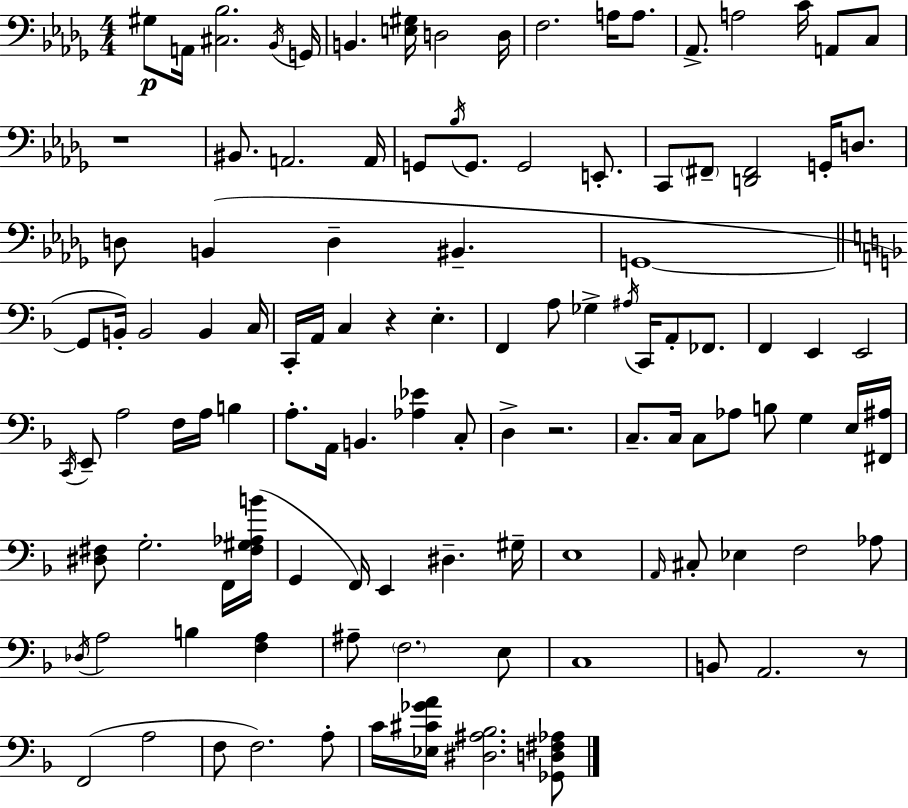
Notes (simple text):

G#3/e A2/s [C#3,Bb3]/h. {Bb2/s} G2/s B2/q. [E3,G#3]/s D3/h D3/s F3/h. A3/s A3/e. Ab2/e. A3/h C4/s A2/e C3/e R/w B#2/e. A2/h. A2/s G2/e {Bb3/s} G2/e. G2/h E2/e. C2/e F#2/e [D2,F#2]/h G2/s D3/e. D3/e B2/q D3/q B#2/q. G2/w G2/e B2/s B2/h B2/q C3/s C2/s A2/s C3/q R/q E3/q. F2/q A3/e Gb3/q {A#3/s} C2/s A2/e Fb2/e. F2/q E2/q E2/h {C2/s} E2/e A3/h F3/s A3/s B3/q A3/e. A2/s B2/q. [Ab3,Eb4]/q C3/e D3/q R/h. C3/e. C3/s C3/e Ab3/e B3/e G3/q E3/s [F#2,A#3]/s [D#3,F#3]/e G3/h. F2/s [F#3,G#3,Ab3,B4]/s G2/q F2/s E2/q D#3/q. G#3/s E3/w {A2/s} C#3/e Eb3/q F3/h Ab3/e {Db3/s} A3/h B3/q [F3,A3]/q A#3/e F3/h. E3/e C3/w B2/e A2/h. R/e F2/h A3/h F3/e F3/h. A3/e C4/s [Eb3,C#4,Gb4,A4]/s [D#3,A#3,Bb3]/h. [Gb2,D3,F#3,Ab3]/e